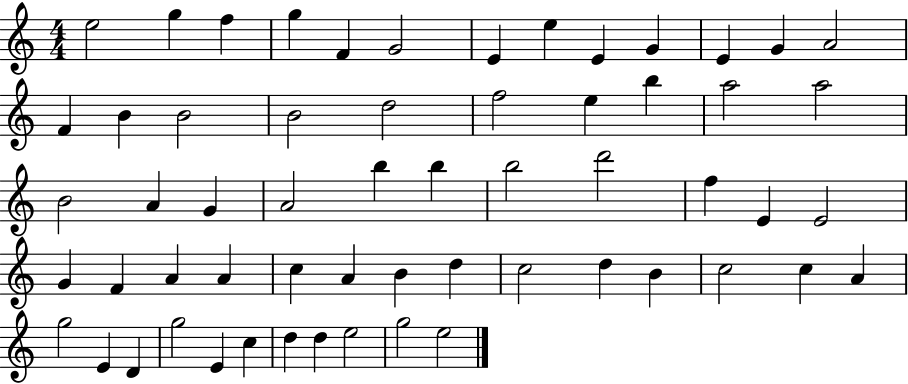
X:1
T:
M:4/4
L:1/8
K:C
e4 g2 f2 | g2 F2 G4 | E2 e2 E2 G2 | E2 G2 A4 |
F2 B2 B4 | B4 d4 | f4 e2 b2 | a4 a4 |
B4 A2 G2 | A4 b2 b2 | b4 d'4 | f2 E2 E4 |
G2 F2 A2 A2 | c2 A2 B2 d2 | c4 d2 B2 | c4 c2 A2 |
g4 E2 D2 | g4 E2 c2 | d2 d2 e4 | g4 e4 |]